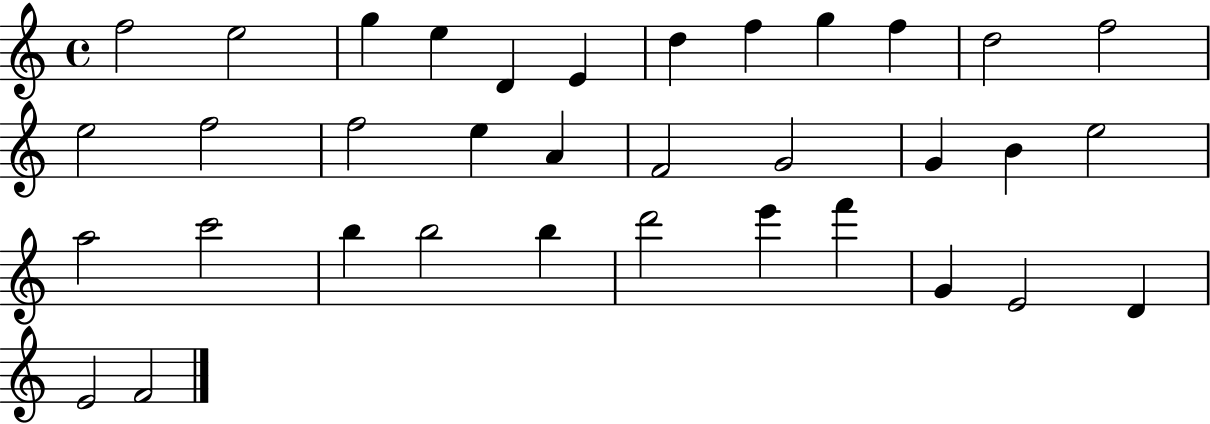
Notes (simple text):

F5/h E5/h G5/q E5/q D4/q E4/q D5/q F5/q G5/q F5/q D5/h F5/h E5/h F5/h F5/h E5/q A4/q F4/h G4/h G4/q B4/q E5/h A5/h C6/h B5/q B5/h B5/q D6/h E6/q F6/q G4/q E4/h D4/q E4/h F4/h